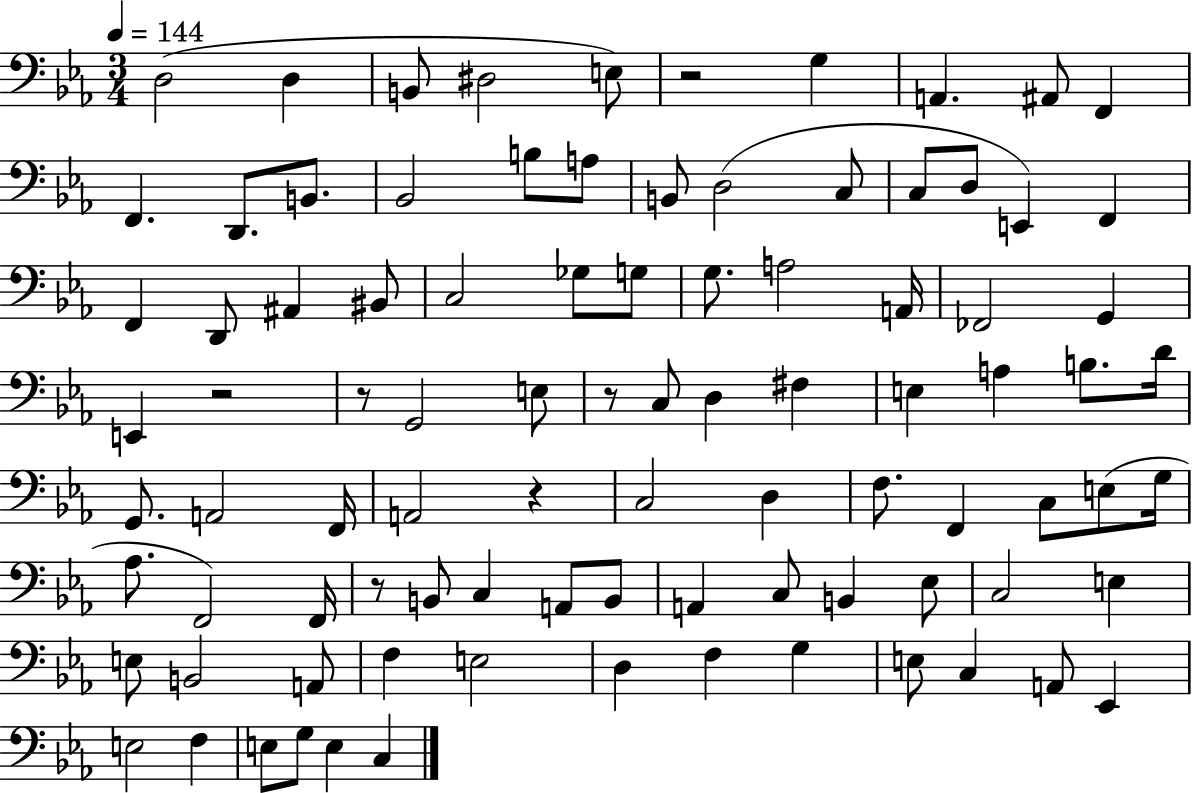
X:1
T:
M:3/4
L:1/8
Q:1/4=144
K:Eb clef=bass
(D,4 D,2 | =B,, ^D,4 =E,) | z4 G,2 | =A,,3 ^A,, F,,2 |
F,,3 D,,3/2 =B,,3/2 | B,,4 =B, =A, | =B,, (D,4 C, | C, D, =E,,2) F,,2 |
F,,2 D,, ^A,,2 ^B,, | C,4 _G, =G, | G,3/2 =A,4 =A,,/2 | _F,,4 G,,2 |
=E,,2 z4 | z G,,4 =E, | z C, D,2 ^F,2 | =E,2 =A,2 =B,3/2 D/2 |
G,,3/2 =A,,4 F,,/2 | =A,,4 z2 | C,4 D,2 | F,3/2 F,,2 C, (=E, G,/2 |
A,3/2 F,,4) F,,/2 | z =B,, C,2 =A,, =B,, | =A,,2 C, =B,,2 E, | C,4 =E,2 |
=E, =B,,4 =A,, | F,2 =E,4 | D,2 F,2 G,2 | =E, C,2 =A,, _E,,2 |
=E,4 F,2 | =E, G, =E,2 C,2 |]